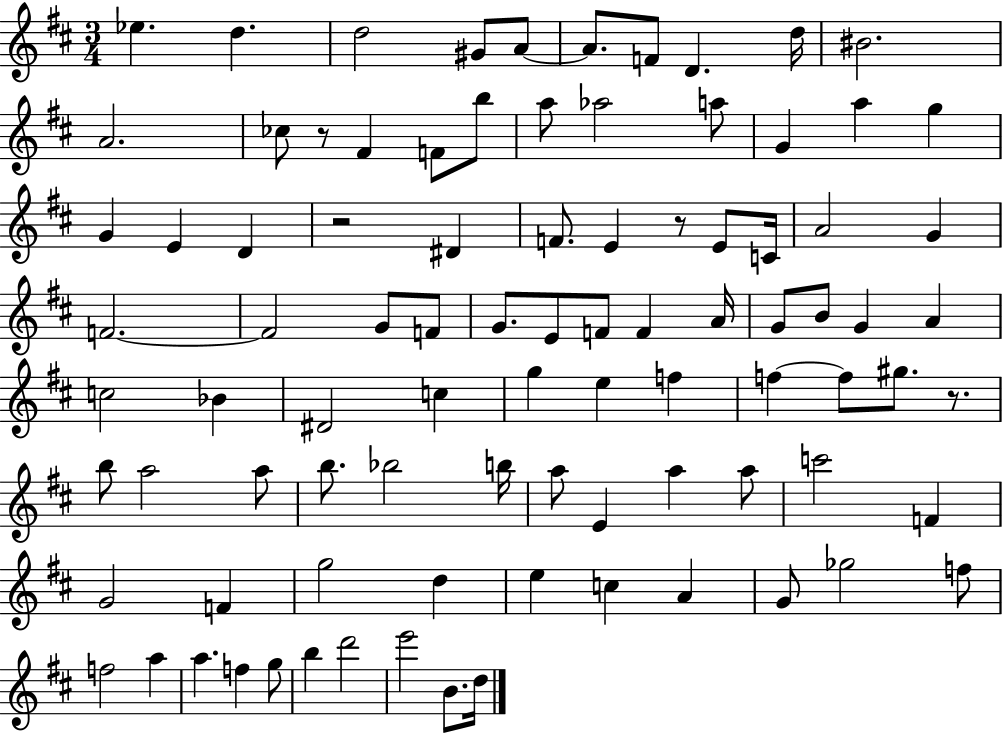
Eb5/q. D5/q. D5/h G#4/e A4/e A4/e. F4/e D4/q. D5/s B#4/h. A4/h. Cb5/e R/e F#4/q F4/e B5/e A5/e Ab5/h A5/e G4/q A5/q G5/q G4/q E4/q D4/q R/h D#4/q F4/e. E4/q R/e E4/e C4/s A4/h G4/q F4/h. F4/h G4/e F4/e G4/e. E4/e F4/e F4/q A4/s G4/e B4/e G4/q A4/q C5/h Bb4/q D#4/h C5/q G5/q E5/q F5/q F5/q F5/e G#5/e. R/e. B5/e A5/h A5/e B5/e. Bb5/h B5/s A5/e E4/q A5/q A5/e C6/h F4/q G4/h F4/q G5/h D5/q E5/q C5/q A4/q G4/e Gb5/h F5/e F5/h A5/q A5/q. F5/q G5/e B5/q D6/h E6/h B4/e. D5/s